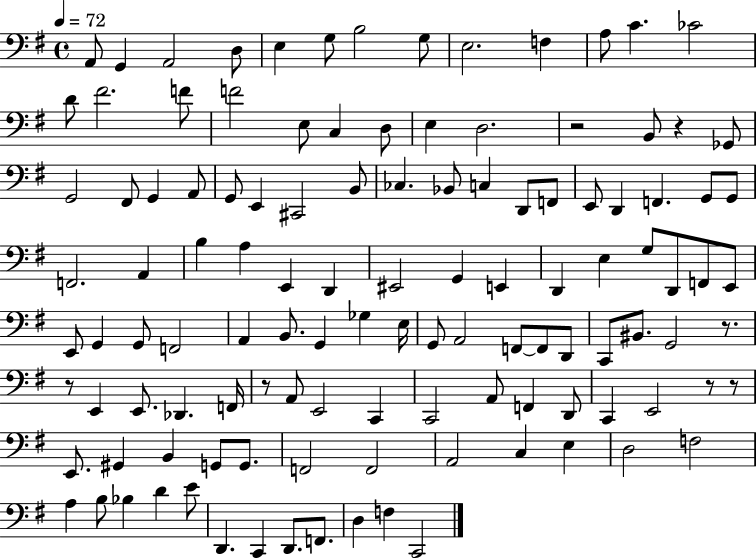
X:1
T:
M:C
L:1/8
Q:1/4=72
K:G clef=bass
A,, G,,2 A,,4 D, | E,2 G, B,4 G, | E,6 =F,2 | A, C3 _C4 |
D F6 =F | =F4 E, C,2 D, | E,2 D,6 | z4 B,, z2 _G,, |
G,,4 F,, G,,2 A,, | G,, E,,2 ^C,,4 B,, | _C,3 _B,, =C,2 D,, =F,, | E,, D,,2 =F,,3 G,, G,, |
=F,,6 A,,2 | B,2 A,2 E,,2 D,,2 | ^E,,4 G,,2 =E,,2 | D,,2 E,2 G, D,, =F,, E,, |
E,, G,,2 G,, =F,,4 | A,,2 B,,3/2 G,,2 _G,2 E,/2 | G,, A,,4 =F,,- =F,, D,, | C,, ^B,,3/2 G,,4 z3/2 |
z E,,2 E,,3/2 _D,,3 =F,,/2 | z A,, E,,4 C,,2 | C,,4 A,, =F,,2 D,, | C,,2 E,,4 z z |
E,,3/2 ^G,,2 B,,2 =G,, =G,,3/2 | =F,,4 =F,,4 | A,,4 C,2 E,2 | D,4 =F,4 |
A,2 B, _B,2 D2 E | D,,3 C,,2 D,,3/2 =F,,3/2 | D,2 =F,2 C,,4 |]